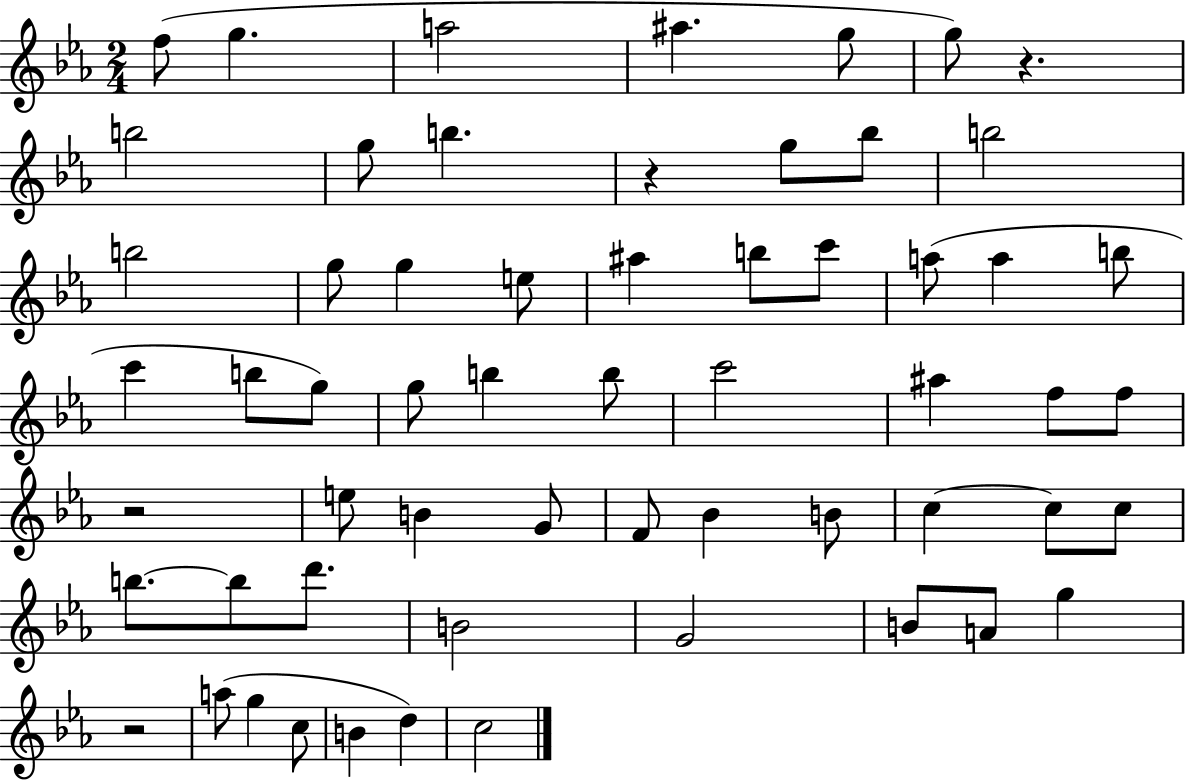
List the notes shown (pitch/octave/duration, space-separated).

F5/e G5/q. A5/h A#5/q. G5/e G5/e R/q. B5/h G5/e B5/q. R/q G5/e Bb5/e B5/h B5/h G5/e G5/q E5/e A#5/q B5/e C6/e A5/e A5/q B5/e C6/q B5/e G5/e G5/e B5/q B5/e C6/h A#5/q F5/e F5/e R/h E5/e B4/q G4/e F4/e Bb4/q B4/e C5/q C5/e C5/e B5/e. B5/e D6/e. B4/h G4/h B4/e A4/e G5/q R/h A5/e G5/q C5/e B4/q D5/q C5/h